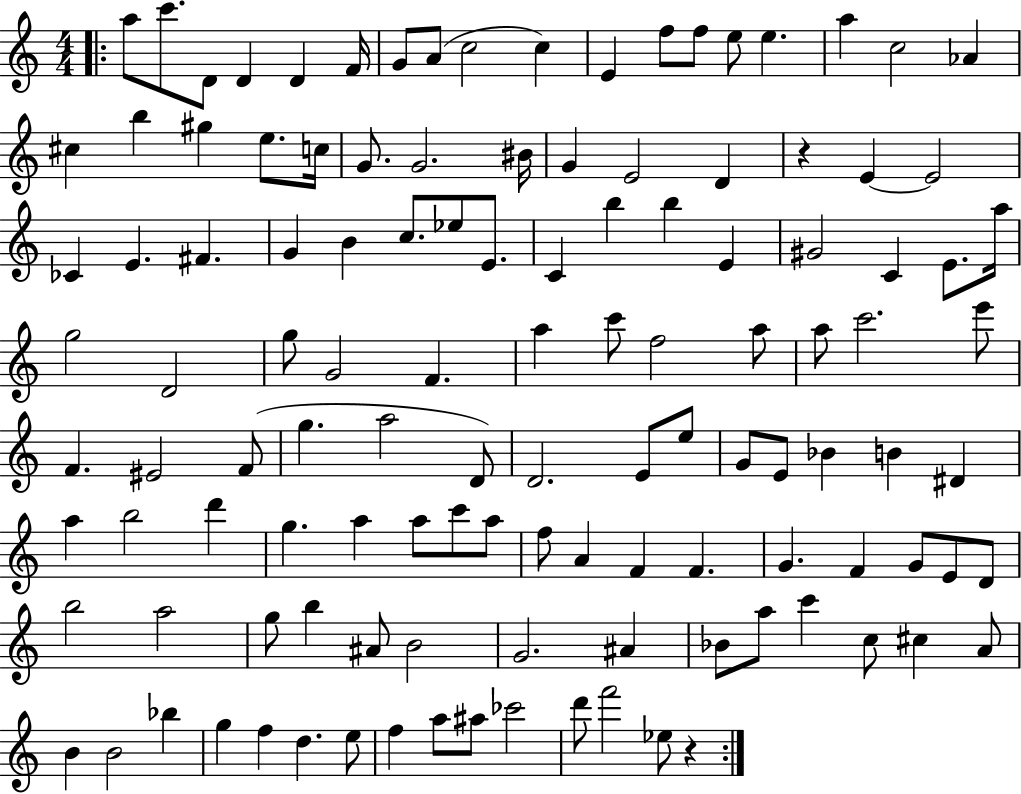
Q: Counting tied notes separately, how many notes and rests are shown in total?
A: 120